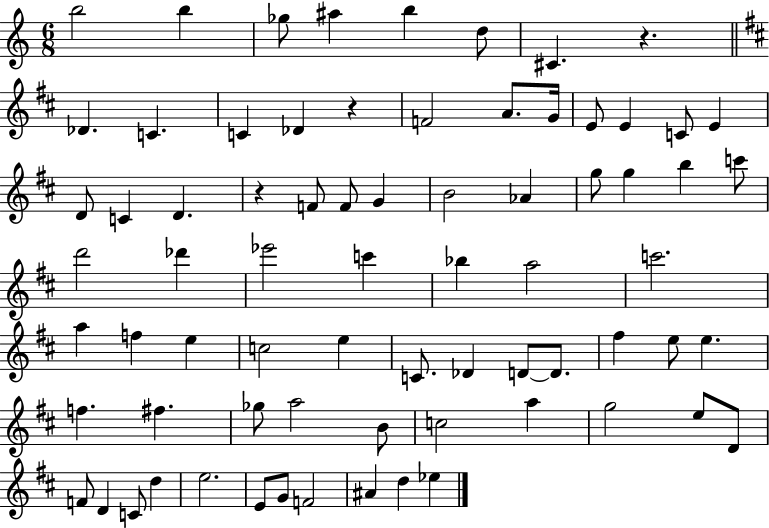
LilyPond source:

{
  \clef treble
  \numericTimeSignature
  \time 6/8
  \key c \major
  b''2 b''4 | ges''8 ais''4 b''4 d''8 | cis'4. r4. | \bar "||" \break \key b \minor des'4. c'4. | c'4 des'4 r4 | f'2 a'8. g'16 | e'8 e'4 c'8 e'4 | \break d'8 c'4 d'4. | r4 f'8 f'8 g'4 | b'2 aes'4 | g''8 g''4 b''4 c'''8 | \break d'''2 des'''4 | ees'''2 c'''4 | bes''4 a''2 | c'''2. | \break a''4 f''4 e''4 | c''2 e''4 | c'8. des'4 d'8~ d'8. | fis''4 e''8 e''4. | \break f''4. fis''4. | ges''8 a''2 b'8 | c''2 a''4 | g''2 e''8 d'8 | \break f'8 d'4 c'8 d''4 | e''2. | e'8 g'8 f'2 | ais'4 d''4 ees''4 | \break \bar "|."
}